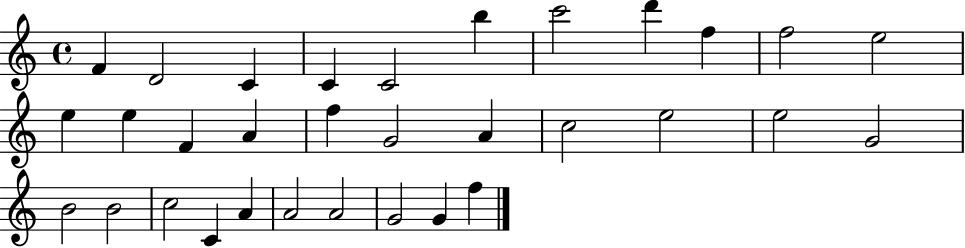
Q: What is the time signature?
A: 4/4